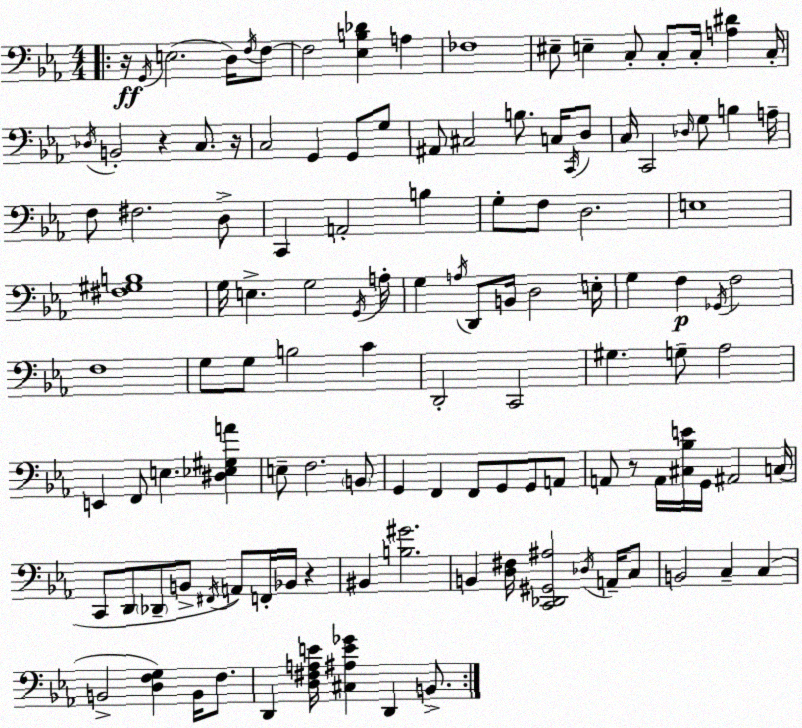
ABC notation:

X:1
T:
M:4/4
L:1/8
K:Cm clef=bass
|: !ff!z/2 {/G,,/2} (=E,6 D,/2) {/F,/2} F,- | F,4 [E,=B,_D]2 =A,2 | _F,8 | !tenuto!^E, !tenuto!=E,2 .C, .C, .C,/2 [=A,^D]2 .C,/2 |
{/_D,/2} .=B,,4 z2 C,3/2 z/2 | C,4 G,,2 G,, G, | ^A,, ^C,4 =B,3/2 =C,/2 {/=C,,/2} D, | C,/2 C,,4 {_D,/2} G, =B,2 !tenuto!=A,/2 |
F, ^F,6 !accent!D, | C,,2 .=A,,4 =B,2 | .G, F, D,6 | =E,8 |
[^F,^G,=B,]8 | G,/2 !accent!=E,3 G,4 {/G,,/2} .=A,/2 | G,2 {/=A,/2} D,, =B,,/2 D,4 .=E,/2 | G,2 !p!F,2 {/_G,,/2} F,4 |
F,8 | G, G, =B,4 C2 | .D,,4 C,,4 | ^G,3 !tenuto!=G, A,4 |
=E,,2 F,, =E,3 [^D,_E,^G,=A]2 | !tenuto!=E, F,6 =B,, | G,,2 F,,2 F,, G,, G,, =A,, | =A,, z =A,,/2 [^C,B,=E]/2 G,,/2 ^A,,4 (=C,/2 |
C,, D,, !tenuto!_D,, !accent!=B,, {/^F,,/2} =A,,) .=F,,/2 _B,,/2 z2 | ^B,,2 [=B,^G]6 | =B,,2 [D,^F,]/2 [C,,_D,,^G,,^A,]4 {/_D,/2} !tenuto!=A,,/2 C, | =B,,4 !tenuto!C,2 (C,2 |
!accent!=B,,4 [D,F,G,]2) =B,,/2 F,3/2 | D,,2 [D,^F,=A,=E]/2 [^C,^A,=E_G]2 D,,2 !accent!=B,,3/2 :|